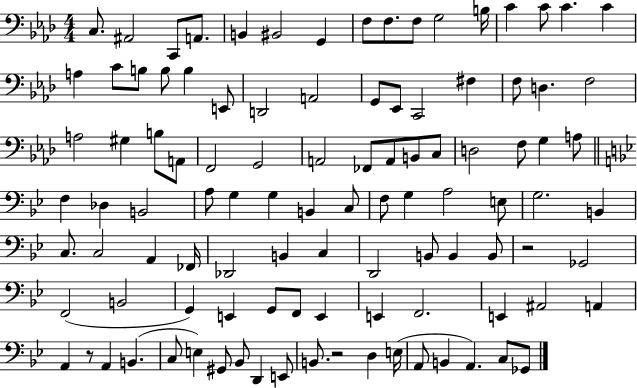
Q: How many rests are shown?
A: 3